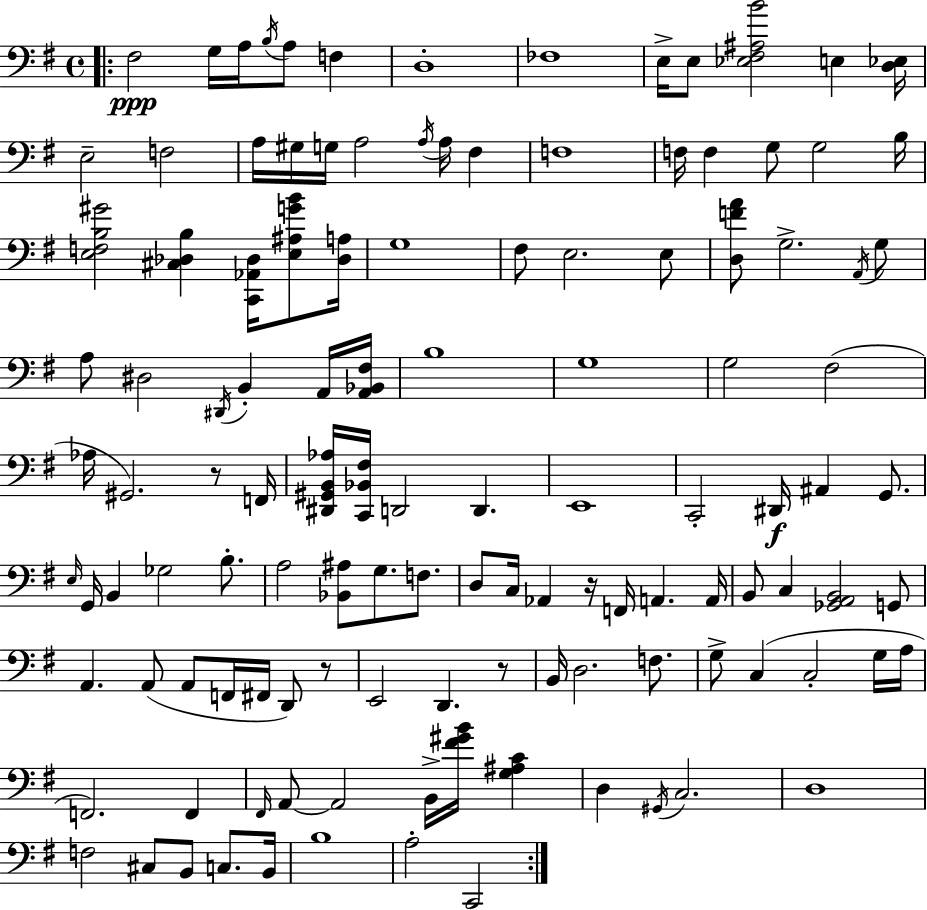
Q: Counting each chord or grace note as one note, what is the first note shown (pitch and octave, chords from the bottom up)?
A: F#3